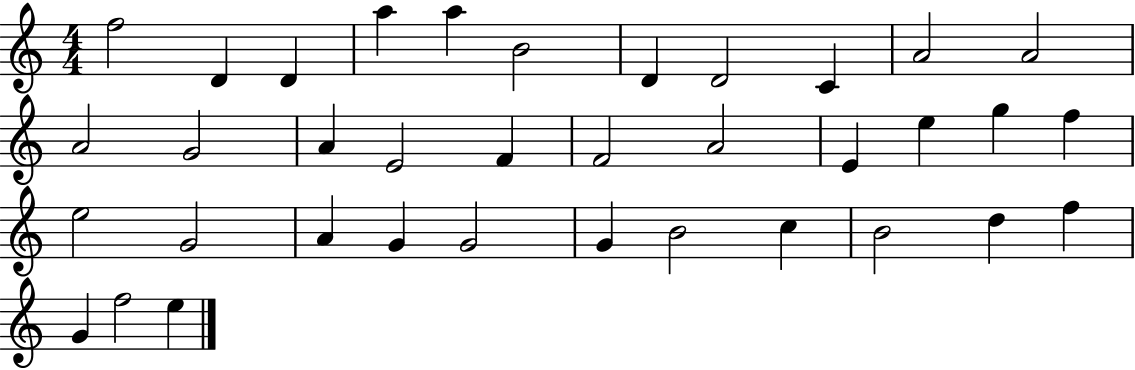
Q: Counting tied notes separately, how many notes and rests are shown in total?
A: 36